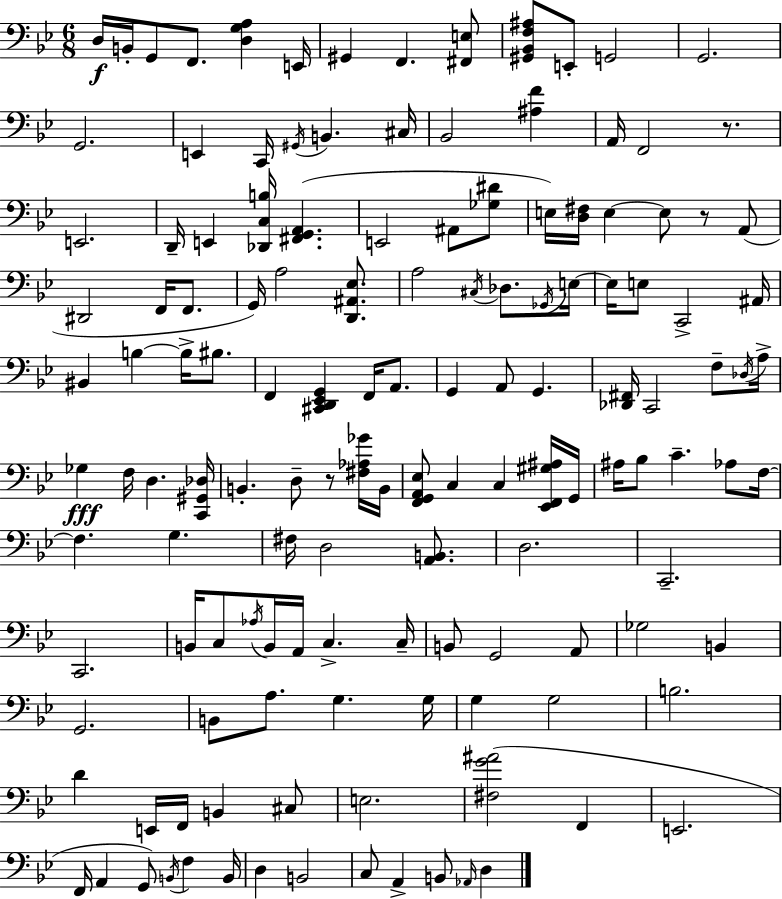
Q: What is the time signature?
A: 6/8